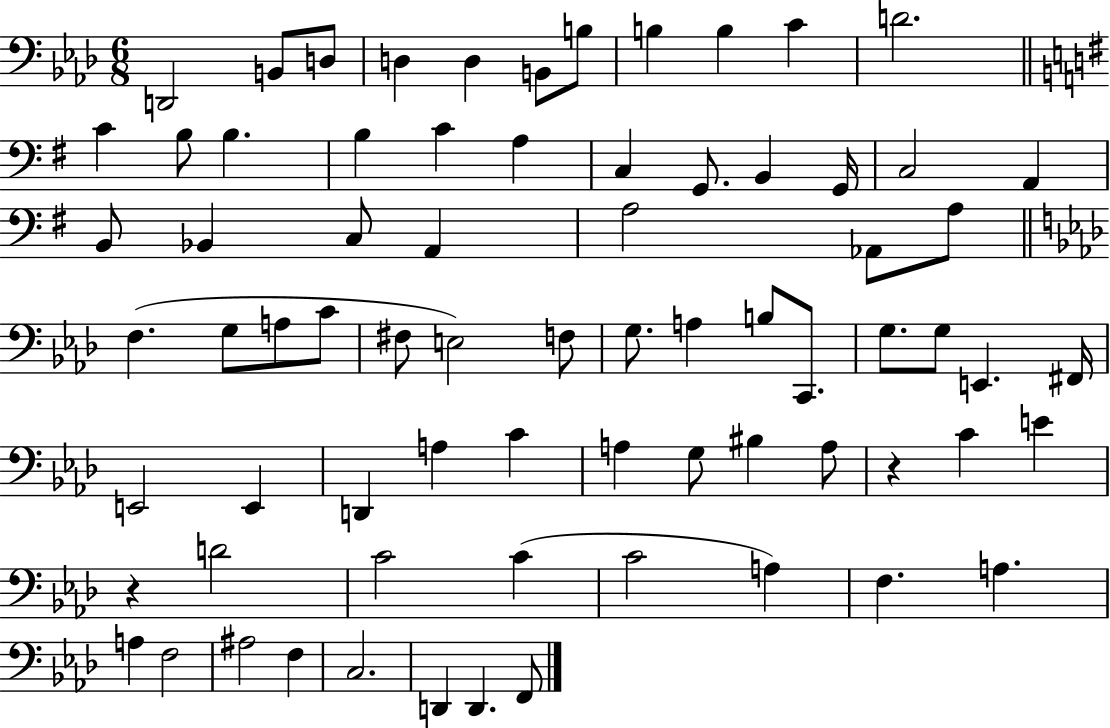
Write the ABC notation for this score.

X:1
T:
M:6/8
L:1/8
K:Ab clef=bass
=D,,4 =B,, =D, | =D,2 =D,2 =B,, =B, | =B,2 =B,2 C2 | =D6 ||
K:G clef=bass
C2 B, B,3 | B,2 C2 A,2 | C,2 G,,3/2 B,,2 G,,/2 | C,4 A,,2 |
B,, _B,,2 C, A,,2 | A,4 _A,, =A, ||
K:Ab clef=bass
(F,3 G, =A, C | ^F, =E,4) =F, | G,3/2 =A,2 =B, C,,3/2 | G,3/2 G, =E,,3 ^F,,/2 |
=E,,4 =E,,2 | =D,,2 =A,2 C2 | =A,2 G, ^B,2 =A, | z2 C2 =E2 |
z2 =D4 | C4 (C2 | C4 =A,2) | F,3 =A,3 |
=A,2 F,4 | ^A,4 F,2 | C,6 | =D,,2 =D,,3 F,, |]